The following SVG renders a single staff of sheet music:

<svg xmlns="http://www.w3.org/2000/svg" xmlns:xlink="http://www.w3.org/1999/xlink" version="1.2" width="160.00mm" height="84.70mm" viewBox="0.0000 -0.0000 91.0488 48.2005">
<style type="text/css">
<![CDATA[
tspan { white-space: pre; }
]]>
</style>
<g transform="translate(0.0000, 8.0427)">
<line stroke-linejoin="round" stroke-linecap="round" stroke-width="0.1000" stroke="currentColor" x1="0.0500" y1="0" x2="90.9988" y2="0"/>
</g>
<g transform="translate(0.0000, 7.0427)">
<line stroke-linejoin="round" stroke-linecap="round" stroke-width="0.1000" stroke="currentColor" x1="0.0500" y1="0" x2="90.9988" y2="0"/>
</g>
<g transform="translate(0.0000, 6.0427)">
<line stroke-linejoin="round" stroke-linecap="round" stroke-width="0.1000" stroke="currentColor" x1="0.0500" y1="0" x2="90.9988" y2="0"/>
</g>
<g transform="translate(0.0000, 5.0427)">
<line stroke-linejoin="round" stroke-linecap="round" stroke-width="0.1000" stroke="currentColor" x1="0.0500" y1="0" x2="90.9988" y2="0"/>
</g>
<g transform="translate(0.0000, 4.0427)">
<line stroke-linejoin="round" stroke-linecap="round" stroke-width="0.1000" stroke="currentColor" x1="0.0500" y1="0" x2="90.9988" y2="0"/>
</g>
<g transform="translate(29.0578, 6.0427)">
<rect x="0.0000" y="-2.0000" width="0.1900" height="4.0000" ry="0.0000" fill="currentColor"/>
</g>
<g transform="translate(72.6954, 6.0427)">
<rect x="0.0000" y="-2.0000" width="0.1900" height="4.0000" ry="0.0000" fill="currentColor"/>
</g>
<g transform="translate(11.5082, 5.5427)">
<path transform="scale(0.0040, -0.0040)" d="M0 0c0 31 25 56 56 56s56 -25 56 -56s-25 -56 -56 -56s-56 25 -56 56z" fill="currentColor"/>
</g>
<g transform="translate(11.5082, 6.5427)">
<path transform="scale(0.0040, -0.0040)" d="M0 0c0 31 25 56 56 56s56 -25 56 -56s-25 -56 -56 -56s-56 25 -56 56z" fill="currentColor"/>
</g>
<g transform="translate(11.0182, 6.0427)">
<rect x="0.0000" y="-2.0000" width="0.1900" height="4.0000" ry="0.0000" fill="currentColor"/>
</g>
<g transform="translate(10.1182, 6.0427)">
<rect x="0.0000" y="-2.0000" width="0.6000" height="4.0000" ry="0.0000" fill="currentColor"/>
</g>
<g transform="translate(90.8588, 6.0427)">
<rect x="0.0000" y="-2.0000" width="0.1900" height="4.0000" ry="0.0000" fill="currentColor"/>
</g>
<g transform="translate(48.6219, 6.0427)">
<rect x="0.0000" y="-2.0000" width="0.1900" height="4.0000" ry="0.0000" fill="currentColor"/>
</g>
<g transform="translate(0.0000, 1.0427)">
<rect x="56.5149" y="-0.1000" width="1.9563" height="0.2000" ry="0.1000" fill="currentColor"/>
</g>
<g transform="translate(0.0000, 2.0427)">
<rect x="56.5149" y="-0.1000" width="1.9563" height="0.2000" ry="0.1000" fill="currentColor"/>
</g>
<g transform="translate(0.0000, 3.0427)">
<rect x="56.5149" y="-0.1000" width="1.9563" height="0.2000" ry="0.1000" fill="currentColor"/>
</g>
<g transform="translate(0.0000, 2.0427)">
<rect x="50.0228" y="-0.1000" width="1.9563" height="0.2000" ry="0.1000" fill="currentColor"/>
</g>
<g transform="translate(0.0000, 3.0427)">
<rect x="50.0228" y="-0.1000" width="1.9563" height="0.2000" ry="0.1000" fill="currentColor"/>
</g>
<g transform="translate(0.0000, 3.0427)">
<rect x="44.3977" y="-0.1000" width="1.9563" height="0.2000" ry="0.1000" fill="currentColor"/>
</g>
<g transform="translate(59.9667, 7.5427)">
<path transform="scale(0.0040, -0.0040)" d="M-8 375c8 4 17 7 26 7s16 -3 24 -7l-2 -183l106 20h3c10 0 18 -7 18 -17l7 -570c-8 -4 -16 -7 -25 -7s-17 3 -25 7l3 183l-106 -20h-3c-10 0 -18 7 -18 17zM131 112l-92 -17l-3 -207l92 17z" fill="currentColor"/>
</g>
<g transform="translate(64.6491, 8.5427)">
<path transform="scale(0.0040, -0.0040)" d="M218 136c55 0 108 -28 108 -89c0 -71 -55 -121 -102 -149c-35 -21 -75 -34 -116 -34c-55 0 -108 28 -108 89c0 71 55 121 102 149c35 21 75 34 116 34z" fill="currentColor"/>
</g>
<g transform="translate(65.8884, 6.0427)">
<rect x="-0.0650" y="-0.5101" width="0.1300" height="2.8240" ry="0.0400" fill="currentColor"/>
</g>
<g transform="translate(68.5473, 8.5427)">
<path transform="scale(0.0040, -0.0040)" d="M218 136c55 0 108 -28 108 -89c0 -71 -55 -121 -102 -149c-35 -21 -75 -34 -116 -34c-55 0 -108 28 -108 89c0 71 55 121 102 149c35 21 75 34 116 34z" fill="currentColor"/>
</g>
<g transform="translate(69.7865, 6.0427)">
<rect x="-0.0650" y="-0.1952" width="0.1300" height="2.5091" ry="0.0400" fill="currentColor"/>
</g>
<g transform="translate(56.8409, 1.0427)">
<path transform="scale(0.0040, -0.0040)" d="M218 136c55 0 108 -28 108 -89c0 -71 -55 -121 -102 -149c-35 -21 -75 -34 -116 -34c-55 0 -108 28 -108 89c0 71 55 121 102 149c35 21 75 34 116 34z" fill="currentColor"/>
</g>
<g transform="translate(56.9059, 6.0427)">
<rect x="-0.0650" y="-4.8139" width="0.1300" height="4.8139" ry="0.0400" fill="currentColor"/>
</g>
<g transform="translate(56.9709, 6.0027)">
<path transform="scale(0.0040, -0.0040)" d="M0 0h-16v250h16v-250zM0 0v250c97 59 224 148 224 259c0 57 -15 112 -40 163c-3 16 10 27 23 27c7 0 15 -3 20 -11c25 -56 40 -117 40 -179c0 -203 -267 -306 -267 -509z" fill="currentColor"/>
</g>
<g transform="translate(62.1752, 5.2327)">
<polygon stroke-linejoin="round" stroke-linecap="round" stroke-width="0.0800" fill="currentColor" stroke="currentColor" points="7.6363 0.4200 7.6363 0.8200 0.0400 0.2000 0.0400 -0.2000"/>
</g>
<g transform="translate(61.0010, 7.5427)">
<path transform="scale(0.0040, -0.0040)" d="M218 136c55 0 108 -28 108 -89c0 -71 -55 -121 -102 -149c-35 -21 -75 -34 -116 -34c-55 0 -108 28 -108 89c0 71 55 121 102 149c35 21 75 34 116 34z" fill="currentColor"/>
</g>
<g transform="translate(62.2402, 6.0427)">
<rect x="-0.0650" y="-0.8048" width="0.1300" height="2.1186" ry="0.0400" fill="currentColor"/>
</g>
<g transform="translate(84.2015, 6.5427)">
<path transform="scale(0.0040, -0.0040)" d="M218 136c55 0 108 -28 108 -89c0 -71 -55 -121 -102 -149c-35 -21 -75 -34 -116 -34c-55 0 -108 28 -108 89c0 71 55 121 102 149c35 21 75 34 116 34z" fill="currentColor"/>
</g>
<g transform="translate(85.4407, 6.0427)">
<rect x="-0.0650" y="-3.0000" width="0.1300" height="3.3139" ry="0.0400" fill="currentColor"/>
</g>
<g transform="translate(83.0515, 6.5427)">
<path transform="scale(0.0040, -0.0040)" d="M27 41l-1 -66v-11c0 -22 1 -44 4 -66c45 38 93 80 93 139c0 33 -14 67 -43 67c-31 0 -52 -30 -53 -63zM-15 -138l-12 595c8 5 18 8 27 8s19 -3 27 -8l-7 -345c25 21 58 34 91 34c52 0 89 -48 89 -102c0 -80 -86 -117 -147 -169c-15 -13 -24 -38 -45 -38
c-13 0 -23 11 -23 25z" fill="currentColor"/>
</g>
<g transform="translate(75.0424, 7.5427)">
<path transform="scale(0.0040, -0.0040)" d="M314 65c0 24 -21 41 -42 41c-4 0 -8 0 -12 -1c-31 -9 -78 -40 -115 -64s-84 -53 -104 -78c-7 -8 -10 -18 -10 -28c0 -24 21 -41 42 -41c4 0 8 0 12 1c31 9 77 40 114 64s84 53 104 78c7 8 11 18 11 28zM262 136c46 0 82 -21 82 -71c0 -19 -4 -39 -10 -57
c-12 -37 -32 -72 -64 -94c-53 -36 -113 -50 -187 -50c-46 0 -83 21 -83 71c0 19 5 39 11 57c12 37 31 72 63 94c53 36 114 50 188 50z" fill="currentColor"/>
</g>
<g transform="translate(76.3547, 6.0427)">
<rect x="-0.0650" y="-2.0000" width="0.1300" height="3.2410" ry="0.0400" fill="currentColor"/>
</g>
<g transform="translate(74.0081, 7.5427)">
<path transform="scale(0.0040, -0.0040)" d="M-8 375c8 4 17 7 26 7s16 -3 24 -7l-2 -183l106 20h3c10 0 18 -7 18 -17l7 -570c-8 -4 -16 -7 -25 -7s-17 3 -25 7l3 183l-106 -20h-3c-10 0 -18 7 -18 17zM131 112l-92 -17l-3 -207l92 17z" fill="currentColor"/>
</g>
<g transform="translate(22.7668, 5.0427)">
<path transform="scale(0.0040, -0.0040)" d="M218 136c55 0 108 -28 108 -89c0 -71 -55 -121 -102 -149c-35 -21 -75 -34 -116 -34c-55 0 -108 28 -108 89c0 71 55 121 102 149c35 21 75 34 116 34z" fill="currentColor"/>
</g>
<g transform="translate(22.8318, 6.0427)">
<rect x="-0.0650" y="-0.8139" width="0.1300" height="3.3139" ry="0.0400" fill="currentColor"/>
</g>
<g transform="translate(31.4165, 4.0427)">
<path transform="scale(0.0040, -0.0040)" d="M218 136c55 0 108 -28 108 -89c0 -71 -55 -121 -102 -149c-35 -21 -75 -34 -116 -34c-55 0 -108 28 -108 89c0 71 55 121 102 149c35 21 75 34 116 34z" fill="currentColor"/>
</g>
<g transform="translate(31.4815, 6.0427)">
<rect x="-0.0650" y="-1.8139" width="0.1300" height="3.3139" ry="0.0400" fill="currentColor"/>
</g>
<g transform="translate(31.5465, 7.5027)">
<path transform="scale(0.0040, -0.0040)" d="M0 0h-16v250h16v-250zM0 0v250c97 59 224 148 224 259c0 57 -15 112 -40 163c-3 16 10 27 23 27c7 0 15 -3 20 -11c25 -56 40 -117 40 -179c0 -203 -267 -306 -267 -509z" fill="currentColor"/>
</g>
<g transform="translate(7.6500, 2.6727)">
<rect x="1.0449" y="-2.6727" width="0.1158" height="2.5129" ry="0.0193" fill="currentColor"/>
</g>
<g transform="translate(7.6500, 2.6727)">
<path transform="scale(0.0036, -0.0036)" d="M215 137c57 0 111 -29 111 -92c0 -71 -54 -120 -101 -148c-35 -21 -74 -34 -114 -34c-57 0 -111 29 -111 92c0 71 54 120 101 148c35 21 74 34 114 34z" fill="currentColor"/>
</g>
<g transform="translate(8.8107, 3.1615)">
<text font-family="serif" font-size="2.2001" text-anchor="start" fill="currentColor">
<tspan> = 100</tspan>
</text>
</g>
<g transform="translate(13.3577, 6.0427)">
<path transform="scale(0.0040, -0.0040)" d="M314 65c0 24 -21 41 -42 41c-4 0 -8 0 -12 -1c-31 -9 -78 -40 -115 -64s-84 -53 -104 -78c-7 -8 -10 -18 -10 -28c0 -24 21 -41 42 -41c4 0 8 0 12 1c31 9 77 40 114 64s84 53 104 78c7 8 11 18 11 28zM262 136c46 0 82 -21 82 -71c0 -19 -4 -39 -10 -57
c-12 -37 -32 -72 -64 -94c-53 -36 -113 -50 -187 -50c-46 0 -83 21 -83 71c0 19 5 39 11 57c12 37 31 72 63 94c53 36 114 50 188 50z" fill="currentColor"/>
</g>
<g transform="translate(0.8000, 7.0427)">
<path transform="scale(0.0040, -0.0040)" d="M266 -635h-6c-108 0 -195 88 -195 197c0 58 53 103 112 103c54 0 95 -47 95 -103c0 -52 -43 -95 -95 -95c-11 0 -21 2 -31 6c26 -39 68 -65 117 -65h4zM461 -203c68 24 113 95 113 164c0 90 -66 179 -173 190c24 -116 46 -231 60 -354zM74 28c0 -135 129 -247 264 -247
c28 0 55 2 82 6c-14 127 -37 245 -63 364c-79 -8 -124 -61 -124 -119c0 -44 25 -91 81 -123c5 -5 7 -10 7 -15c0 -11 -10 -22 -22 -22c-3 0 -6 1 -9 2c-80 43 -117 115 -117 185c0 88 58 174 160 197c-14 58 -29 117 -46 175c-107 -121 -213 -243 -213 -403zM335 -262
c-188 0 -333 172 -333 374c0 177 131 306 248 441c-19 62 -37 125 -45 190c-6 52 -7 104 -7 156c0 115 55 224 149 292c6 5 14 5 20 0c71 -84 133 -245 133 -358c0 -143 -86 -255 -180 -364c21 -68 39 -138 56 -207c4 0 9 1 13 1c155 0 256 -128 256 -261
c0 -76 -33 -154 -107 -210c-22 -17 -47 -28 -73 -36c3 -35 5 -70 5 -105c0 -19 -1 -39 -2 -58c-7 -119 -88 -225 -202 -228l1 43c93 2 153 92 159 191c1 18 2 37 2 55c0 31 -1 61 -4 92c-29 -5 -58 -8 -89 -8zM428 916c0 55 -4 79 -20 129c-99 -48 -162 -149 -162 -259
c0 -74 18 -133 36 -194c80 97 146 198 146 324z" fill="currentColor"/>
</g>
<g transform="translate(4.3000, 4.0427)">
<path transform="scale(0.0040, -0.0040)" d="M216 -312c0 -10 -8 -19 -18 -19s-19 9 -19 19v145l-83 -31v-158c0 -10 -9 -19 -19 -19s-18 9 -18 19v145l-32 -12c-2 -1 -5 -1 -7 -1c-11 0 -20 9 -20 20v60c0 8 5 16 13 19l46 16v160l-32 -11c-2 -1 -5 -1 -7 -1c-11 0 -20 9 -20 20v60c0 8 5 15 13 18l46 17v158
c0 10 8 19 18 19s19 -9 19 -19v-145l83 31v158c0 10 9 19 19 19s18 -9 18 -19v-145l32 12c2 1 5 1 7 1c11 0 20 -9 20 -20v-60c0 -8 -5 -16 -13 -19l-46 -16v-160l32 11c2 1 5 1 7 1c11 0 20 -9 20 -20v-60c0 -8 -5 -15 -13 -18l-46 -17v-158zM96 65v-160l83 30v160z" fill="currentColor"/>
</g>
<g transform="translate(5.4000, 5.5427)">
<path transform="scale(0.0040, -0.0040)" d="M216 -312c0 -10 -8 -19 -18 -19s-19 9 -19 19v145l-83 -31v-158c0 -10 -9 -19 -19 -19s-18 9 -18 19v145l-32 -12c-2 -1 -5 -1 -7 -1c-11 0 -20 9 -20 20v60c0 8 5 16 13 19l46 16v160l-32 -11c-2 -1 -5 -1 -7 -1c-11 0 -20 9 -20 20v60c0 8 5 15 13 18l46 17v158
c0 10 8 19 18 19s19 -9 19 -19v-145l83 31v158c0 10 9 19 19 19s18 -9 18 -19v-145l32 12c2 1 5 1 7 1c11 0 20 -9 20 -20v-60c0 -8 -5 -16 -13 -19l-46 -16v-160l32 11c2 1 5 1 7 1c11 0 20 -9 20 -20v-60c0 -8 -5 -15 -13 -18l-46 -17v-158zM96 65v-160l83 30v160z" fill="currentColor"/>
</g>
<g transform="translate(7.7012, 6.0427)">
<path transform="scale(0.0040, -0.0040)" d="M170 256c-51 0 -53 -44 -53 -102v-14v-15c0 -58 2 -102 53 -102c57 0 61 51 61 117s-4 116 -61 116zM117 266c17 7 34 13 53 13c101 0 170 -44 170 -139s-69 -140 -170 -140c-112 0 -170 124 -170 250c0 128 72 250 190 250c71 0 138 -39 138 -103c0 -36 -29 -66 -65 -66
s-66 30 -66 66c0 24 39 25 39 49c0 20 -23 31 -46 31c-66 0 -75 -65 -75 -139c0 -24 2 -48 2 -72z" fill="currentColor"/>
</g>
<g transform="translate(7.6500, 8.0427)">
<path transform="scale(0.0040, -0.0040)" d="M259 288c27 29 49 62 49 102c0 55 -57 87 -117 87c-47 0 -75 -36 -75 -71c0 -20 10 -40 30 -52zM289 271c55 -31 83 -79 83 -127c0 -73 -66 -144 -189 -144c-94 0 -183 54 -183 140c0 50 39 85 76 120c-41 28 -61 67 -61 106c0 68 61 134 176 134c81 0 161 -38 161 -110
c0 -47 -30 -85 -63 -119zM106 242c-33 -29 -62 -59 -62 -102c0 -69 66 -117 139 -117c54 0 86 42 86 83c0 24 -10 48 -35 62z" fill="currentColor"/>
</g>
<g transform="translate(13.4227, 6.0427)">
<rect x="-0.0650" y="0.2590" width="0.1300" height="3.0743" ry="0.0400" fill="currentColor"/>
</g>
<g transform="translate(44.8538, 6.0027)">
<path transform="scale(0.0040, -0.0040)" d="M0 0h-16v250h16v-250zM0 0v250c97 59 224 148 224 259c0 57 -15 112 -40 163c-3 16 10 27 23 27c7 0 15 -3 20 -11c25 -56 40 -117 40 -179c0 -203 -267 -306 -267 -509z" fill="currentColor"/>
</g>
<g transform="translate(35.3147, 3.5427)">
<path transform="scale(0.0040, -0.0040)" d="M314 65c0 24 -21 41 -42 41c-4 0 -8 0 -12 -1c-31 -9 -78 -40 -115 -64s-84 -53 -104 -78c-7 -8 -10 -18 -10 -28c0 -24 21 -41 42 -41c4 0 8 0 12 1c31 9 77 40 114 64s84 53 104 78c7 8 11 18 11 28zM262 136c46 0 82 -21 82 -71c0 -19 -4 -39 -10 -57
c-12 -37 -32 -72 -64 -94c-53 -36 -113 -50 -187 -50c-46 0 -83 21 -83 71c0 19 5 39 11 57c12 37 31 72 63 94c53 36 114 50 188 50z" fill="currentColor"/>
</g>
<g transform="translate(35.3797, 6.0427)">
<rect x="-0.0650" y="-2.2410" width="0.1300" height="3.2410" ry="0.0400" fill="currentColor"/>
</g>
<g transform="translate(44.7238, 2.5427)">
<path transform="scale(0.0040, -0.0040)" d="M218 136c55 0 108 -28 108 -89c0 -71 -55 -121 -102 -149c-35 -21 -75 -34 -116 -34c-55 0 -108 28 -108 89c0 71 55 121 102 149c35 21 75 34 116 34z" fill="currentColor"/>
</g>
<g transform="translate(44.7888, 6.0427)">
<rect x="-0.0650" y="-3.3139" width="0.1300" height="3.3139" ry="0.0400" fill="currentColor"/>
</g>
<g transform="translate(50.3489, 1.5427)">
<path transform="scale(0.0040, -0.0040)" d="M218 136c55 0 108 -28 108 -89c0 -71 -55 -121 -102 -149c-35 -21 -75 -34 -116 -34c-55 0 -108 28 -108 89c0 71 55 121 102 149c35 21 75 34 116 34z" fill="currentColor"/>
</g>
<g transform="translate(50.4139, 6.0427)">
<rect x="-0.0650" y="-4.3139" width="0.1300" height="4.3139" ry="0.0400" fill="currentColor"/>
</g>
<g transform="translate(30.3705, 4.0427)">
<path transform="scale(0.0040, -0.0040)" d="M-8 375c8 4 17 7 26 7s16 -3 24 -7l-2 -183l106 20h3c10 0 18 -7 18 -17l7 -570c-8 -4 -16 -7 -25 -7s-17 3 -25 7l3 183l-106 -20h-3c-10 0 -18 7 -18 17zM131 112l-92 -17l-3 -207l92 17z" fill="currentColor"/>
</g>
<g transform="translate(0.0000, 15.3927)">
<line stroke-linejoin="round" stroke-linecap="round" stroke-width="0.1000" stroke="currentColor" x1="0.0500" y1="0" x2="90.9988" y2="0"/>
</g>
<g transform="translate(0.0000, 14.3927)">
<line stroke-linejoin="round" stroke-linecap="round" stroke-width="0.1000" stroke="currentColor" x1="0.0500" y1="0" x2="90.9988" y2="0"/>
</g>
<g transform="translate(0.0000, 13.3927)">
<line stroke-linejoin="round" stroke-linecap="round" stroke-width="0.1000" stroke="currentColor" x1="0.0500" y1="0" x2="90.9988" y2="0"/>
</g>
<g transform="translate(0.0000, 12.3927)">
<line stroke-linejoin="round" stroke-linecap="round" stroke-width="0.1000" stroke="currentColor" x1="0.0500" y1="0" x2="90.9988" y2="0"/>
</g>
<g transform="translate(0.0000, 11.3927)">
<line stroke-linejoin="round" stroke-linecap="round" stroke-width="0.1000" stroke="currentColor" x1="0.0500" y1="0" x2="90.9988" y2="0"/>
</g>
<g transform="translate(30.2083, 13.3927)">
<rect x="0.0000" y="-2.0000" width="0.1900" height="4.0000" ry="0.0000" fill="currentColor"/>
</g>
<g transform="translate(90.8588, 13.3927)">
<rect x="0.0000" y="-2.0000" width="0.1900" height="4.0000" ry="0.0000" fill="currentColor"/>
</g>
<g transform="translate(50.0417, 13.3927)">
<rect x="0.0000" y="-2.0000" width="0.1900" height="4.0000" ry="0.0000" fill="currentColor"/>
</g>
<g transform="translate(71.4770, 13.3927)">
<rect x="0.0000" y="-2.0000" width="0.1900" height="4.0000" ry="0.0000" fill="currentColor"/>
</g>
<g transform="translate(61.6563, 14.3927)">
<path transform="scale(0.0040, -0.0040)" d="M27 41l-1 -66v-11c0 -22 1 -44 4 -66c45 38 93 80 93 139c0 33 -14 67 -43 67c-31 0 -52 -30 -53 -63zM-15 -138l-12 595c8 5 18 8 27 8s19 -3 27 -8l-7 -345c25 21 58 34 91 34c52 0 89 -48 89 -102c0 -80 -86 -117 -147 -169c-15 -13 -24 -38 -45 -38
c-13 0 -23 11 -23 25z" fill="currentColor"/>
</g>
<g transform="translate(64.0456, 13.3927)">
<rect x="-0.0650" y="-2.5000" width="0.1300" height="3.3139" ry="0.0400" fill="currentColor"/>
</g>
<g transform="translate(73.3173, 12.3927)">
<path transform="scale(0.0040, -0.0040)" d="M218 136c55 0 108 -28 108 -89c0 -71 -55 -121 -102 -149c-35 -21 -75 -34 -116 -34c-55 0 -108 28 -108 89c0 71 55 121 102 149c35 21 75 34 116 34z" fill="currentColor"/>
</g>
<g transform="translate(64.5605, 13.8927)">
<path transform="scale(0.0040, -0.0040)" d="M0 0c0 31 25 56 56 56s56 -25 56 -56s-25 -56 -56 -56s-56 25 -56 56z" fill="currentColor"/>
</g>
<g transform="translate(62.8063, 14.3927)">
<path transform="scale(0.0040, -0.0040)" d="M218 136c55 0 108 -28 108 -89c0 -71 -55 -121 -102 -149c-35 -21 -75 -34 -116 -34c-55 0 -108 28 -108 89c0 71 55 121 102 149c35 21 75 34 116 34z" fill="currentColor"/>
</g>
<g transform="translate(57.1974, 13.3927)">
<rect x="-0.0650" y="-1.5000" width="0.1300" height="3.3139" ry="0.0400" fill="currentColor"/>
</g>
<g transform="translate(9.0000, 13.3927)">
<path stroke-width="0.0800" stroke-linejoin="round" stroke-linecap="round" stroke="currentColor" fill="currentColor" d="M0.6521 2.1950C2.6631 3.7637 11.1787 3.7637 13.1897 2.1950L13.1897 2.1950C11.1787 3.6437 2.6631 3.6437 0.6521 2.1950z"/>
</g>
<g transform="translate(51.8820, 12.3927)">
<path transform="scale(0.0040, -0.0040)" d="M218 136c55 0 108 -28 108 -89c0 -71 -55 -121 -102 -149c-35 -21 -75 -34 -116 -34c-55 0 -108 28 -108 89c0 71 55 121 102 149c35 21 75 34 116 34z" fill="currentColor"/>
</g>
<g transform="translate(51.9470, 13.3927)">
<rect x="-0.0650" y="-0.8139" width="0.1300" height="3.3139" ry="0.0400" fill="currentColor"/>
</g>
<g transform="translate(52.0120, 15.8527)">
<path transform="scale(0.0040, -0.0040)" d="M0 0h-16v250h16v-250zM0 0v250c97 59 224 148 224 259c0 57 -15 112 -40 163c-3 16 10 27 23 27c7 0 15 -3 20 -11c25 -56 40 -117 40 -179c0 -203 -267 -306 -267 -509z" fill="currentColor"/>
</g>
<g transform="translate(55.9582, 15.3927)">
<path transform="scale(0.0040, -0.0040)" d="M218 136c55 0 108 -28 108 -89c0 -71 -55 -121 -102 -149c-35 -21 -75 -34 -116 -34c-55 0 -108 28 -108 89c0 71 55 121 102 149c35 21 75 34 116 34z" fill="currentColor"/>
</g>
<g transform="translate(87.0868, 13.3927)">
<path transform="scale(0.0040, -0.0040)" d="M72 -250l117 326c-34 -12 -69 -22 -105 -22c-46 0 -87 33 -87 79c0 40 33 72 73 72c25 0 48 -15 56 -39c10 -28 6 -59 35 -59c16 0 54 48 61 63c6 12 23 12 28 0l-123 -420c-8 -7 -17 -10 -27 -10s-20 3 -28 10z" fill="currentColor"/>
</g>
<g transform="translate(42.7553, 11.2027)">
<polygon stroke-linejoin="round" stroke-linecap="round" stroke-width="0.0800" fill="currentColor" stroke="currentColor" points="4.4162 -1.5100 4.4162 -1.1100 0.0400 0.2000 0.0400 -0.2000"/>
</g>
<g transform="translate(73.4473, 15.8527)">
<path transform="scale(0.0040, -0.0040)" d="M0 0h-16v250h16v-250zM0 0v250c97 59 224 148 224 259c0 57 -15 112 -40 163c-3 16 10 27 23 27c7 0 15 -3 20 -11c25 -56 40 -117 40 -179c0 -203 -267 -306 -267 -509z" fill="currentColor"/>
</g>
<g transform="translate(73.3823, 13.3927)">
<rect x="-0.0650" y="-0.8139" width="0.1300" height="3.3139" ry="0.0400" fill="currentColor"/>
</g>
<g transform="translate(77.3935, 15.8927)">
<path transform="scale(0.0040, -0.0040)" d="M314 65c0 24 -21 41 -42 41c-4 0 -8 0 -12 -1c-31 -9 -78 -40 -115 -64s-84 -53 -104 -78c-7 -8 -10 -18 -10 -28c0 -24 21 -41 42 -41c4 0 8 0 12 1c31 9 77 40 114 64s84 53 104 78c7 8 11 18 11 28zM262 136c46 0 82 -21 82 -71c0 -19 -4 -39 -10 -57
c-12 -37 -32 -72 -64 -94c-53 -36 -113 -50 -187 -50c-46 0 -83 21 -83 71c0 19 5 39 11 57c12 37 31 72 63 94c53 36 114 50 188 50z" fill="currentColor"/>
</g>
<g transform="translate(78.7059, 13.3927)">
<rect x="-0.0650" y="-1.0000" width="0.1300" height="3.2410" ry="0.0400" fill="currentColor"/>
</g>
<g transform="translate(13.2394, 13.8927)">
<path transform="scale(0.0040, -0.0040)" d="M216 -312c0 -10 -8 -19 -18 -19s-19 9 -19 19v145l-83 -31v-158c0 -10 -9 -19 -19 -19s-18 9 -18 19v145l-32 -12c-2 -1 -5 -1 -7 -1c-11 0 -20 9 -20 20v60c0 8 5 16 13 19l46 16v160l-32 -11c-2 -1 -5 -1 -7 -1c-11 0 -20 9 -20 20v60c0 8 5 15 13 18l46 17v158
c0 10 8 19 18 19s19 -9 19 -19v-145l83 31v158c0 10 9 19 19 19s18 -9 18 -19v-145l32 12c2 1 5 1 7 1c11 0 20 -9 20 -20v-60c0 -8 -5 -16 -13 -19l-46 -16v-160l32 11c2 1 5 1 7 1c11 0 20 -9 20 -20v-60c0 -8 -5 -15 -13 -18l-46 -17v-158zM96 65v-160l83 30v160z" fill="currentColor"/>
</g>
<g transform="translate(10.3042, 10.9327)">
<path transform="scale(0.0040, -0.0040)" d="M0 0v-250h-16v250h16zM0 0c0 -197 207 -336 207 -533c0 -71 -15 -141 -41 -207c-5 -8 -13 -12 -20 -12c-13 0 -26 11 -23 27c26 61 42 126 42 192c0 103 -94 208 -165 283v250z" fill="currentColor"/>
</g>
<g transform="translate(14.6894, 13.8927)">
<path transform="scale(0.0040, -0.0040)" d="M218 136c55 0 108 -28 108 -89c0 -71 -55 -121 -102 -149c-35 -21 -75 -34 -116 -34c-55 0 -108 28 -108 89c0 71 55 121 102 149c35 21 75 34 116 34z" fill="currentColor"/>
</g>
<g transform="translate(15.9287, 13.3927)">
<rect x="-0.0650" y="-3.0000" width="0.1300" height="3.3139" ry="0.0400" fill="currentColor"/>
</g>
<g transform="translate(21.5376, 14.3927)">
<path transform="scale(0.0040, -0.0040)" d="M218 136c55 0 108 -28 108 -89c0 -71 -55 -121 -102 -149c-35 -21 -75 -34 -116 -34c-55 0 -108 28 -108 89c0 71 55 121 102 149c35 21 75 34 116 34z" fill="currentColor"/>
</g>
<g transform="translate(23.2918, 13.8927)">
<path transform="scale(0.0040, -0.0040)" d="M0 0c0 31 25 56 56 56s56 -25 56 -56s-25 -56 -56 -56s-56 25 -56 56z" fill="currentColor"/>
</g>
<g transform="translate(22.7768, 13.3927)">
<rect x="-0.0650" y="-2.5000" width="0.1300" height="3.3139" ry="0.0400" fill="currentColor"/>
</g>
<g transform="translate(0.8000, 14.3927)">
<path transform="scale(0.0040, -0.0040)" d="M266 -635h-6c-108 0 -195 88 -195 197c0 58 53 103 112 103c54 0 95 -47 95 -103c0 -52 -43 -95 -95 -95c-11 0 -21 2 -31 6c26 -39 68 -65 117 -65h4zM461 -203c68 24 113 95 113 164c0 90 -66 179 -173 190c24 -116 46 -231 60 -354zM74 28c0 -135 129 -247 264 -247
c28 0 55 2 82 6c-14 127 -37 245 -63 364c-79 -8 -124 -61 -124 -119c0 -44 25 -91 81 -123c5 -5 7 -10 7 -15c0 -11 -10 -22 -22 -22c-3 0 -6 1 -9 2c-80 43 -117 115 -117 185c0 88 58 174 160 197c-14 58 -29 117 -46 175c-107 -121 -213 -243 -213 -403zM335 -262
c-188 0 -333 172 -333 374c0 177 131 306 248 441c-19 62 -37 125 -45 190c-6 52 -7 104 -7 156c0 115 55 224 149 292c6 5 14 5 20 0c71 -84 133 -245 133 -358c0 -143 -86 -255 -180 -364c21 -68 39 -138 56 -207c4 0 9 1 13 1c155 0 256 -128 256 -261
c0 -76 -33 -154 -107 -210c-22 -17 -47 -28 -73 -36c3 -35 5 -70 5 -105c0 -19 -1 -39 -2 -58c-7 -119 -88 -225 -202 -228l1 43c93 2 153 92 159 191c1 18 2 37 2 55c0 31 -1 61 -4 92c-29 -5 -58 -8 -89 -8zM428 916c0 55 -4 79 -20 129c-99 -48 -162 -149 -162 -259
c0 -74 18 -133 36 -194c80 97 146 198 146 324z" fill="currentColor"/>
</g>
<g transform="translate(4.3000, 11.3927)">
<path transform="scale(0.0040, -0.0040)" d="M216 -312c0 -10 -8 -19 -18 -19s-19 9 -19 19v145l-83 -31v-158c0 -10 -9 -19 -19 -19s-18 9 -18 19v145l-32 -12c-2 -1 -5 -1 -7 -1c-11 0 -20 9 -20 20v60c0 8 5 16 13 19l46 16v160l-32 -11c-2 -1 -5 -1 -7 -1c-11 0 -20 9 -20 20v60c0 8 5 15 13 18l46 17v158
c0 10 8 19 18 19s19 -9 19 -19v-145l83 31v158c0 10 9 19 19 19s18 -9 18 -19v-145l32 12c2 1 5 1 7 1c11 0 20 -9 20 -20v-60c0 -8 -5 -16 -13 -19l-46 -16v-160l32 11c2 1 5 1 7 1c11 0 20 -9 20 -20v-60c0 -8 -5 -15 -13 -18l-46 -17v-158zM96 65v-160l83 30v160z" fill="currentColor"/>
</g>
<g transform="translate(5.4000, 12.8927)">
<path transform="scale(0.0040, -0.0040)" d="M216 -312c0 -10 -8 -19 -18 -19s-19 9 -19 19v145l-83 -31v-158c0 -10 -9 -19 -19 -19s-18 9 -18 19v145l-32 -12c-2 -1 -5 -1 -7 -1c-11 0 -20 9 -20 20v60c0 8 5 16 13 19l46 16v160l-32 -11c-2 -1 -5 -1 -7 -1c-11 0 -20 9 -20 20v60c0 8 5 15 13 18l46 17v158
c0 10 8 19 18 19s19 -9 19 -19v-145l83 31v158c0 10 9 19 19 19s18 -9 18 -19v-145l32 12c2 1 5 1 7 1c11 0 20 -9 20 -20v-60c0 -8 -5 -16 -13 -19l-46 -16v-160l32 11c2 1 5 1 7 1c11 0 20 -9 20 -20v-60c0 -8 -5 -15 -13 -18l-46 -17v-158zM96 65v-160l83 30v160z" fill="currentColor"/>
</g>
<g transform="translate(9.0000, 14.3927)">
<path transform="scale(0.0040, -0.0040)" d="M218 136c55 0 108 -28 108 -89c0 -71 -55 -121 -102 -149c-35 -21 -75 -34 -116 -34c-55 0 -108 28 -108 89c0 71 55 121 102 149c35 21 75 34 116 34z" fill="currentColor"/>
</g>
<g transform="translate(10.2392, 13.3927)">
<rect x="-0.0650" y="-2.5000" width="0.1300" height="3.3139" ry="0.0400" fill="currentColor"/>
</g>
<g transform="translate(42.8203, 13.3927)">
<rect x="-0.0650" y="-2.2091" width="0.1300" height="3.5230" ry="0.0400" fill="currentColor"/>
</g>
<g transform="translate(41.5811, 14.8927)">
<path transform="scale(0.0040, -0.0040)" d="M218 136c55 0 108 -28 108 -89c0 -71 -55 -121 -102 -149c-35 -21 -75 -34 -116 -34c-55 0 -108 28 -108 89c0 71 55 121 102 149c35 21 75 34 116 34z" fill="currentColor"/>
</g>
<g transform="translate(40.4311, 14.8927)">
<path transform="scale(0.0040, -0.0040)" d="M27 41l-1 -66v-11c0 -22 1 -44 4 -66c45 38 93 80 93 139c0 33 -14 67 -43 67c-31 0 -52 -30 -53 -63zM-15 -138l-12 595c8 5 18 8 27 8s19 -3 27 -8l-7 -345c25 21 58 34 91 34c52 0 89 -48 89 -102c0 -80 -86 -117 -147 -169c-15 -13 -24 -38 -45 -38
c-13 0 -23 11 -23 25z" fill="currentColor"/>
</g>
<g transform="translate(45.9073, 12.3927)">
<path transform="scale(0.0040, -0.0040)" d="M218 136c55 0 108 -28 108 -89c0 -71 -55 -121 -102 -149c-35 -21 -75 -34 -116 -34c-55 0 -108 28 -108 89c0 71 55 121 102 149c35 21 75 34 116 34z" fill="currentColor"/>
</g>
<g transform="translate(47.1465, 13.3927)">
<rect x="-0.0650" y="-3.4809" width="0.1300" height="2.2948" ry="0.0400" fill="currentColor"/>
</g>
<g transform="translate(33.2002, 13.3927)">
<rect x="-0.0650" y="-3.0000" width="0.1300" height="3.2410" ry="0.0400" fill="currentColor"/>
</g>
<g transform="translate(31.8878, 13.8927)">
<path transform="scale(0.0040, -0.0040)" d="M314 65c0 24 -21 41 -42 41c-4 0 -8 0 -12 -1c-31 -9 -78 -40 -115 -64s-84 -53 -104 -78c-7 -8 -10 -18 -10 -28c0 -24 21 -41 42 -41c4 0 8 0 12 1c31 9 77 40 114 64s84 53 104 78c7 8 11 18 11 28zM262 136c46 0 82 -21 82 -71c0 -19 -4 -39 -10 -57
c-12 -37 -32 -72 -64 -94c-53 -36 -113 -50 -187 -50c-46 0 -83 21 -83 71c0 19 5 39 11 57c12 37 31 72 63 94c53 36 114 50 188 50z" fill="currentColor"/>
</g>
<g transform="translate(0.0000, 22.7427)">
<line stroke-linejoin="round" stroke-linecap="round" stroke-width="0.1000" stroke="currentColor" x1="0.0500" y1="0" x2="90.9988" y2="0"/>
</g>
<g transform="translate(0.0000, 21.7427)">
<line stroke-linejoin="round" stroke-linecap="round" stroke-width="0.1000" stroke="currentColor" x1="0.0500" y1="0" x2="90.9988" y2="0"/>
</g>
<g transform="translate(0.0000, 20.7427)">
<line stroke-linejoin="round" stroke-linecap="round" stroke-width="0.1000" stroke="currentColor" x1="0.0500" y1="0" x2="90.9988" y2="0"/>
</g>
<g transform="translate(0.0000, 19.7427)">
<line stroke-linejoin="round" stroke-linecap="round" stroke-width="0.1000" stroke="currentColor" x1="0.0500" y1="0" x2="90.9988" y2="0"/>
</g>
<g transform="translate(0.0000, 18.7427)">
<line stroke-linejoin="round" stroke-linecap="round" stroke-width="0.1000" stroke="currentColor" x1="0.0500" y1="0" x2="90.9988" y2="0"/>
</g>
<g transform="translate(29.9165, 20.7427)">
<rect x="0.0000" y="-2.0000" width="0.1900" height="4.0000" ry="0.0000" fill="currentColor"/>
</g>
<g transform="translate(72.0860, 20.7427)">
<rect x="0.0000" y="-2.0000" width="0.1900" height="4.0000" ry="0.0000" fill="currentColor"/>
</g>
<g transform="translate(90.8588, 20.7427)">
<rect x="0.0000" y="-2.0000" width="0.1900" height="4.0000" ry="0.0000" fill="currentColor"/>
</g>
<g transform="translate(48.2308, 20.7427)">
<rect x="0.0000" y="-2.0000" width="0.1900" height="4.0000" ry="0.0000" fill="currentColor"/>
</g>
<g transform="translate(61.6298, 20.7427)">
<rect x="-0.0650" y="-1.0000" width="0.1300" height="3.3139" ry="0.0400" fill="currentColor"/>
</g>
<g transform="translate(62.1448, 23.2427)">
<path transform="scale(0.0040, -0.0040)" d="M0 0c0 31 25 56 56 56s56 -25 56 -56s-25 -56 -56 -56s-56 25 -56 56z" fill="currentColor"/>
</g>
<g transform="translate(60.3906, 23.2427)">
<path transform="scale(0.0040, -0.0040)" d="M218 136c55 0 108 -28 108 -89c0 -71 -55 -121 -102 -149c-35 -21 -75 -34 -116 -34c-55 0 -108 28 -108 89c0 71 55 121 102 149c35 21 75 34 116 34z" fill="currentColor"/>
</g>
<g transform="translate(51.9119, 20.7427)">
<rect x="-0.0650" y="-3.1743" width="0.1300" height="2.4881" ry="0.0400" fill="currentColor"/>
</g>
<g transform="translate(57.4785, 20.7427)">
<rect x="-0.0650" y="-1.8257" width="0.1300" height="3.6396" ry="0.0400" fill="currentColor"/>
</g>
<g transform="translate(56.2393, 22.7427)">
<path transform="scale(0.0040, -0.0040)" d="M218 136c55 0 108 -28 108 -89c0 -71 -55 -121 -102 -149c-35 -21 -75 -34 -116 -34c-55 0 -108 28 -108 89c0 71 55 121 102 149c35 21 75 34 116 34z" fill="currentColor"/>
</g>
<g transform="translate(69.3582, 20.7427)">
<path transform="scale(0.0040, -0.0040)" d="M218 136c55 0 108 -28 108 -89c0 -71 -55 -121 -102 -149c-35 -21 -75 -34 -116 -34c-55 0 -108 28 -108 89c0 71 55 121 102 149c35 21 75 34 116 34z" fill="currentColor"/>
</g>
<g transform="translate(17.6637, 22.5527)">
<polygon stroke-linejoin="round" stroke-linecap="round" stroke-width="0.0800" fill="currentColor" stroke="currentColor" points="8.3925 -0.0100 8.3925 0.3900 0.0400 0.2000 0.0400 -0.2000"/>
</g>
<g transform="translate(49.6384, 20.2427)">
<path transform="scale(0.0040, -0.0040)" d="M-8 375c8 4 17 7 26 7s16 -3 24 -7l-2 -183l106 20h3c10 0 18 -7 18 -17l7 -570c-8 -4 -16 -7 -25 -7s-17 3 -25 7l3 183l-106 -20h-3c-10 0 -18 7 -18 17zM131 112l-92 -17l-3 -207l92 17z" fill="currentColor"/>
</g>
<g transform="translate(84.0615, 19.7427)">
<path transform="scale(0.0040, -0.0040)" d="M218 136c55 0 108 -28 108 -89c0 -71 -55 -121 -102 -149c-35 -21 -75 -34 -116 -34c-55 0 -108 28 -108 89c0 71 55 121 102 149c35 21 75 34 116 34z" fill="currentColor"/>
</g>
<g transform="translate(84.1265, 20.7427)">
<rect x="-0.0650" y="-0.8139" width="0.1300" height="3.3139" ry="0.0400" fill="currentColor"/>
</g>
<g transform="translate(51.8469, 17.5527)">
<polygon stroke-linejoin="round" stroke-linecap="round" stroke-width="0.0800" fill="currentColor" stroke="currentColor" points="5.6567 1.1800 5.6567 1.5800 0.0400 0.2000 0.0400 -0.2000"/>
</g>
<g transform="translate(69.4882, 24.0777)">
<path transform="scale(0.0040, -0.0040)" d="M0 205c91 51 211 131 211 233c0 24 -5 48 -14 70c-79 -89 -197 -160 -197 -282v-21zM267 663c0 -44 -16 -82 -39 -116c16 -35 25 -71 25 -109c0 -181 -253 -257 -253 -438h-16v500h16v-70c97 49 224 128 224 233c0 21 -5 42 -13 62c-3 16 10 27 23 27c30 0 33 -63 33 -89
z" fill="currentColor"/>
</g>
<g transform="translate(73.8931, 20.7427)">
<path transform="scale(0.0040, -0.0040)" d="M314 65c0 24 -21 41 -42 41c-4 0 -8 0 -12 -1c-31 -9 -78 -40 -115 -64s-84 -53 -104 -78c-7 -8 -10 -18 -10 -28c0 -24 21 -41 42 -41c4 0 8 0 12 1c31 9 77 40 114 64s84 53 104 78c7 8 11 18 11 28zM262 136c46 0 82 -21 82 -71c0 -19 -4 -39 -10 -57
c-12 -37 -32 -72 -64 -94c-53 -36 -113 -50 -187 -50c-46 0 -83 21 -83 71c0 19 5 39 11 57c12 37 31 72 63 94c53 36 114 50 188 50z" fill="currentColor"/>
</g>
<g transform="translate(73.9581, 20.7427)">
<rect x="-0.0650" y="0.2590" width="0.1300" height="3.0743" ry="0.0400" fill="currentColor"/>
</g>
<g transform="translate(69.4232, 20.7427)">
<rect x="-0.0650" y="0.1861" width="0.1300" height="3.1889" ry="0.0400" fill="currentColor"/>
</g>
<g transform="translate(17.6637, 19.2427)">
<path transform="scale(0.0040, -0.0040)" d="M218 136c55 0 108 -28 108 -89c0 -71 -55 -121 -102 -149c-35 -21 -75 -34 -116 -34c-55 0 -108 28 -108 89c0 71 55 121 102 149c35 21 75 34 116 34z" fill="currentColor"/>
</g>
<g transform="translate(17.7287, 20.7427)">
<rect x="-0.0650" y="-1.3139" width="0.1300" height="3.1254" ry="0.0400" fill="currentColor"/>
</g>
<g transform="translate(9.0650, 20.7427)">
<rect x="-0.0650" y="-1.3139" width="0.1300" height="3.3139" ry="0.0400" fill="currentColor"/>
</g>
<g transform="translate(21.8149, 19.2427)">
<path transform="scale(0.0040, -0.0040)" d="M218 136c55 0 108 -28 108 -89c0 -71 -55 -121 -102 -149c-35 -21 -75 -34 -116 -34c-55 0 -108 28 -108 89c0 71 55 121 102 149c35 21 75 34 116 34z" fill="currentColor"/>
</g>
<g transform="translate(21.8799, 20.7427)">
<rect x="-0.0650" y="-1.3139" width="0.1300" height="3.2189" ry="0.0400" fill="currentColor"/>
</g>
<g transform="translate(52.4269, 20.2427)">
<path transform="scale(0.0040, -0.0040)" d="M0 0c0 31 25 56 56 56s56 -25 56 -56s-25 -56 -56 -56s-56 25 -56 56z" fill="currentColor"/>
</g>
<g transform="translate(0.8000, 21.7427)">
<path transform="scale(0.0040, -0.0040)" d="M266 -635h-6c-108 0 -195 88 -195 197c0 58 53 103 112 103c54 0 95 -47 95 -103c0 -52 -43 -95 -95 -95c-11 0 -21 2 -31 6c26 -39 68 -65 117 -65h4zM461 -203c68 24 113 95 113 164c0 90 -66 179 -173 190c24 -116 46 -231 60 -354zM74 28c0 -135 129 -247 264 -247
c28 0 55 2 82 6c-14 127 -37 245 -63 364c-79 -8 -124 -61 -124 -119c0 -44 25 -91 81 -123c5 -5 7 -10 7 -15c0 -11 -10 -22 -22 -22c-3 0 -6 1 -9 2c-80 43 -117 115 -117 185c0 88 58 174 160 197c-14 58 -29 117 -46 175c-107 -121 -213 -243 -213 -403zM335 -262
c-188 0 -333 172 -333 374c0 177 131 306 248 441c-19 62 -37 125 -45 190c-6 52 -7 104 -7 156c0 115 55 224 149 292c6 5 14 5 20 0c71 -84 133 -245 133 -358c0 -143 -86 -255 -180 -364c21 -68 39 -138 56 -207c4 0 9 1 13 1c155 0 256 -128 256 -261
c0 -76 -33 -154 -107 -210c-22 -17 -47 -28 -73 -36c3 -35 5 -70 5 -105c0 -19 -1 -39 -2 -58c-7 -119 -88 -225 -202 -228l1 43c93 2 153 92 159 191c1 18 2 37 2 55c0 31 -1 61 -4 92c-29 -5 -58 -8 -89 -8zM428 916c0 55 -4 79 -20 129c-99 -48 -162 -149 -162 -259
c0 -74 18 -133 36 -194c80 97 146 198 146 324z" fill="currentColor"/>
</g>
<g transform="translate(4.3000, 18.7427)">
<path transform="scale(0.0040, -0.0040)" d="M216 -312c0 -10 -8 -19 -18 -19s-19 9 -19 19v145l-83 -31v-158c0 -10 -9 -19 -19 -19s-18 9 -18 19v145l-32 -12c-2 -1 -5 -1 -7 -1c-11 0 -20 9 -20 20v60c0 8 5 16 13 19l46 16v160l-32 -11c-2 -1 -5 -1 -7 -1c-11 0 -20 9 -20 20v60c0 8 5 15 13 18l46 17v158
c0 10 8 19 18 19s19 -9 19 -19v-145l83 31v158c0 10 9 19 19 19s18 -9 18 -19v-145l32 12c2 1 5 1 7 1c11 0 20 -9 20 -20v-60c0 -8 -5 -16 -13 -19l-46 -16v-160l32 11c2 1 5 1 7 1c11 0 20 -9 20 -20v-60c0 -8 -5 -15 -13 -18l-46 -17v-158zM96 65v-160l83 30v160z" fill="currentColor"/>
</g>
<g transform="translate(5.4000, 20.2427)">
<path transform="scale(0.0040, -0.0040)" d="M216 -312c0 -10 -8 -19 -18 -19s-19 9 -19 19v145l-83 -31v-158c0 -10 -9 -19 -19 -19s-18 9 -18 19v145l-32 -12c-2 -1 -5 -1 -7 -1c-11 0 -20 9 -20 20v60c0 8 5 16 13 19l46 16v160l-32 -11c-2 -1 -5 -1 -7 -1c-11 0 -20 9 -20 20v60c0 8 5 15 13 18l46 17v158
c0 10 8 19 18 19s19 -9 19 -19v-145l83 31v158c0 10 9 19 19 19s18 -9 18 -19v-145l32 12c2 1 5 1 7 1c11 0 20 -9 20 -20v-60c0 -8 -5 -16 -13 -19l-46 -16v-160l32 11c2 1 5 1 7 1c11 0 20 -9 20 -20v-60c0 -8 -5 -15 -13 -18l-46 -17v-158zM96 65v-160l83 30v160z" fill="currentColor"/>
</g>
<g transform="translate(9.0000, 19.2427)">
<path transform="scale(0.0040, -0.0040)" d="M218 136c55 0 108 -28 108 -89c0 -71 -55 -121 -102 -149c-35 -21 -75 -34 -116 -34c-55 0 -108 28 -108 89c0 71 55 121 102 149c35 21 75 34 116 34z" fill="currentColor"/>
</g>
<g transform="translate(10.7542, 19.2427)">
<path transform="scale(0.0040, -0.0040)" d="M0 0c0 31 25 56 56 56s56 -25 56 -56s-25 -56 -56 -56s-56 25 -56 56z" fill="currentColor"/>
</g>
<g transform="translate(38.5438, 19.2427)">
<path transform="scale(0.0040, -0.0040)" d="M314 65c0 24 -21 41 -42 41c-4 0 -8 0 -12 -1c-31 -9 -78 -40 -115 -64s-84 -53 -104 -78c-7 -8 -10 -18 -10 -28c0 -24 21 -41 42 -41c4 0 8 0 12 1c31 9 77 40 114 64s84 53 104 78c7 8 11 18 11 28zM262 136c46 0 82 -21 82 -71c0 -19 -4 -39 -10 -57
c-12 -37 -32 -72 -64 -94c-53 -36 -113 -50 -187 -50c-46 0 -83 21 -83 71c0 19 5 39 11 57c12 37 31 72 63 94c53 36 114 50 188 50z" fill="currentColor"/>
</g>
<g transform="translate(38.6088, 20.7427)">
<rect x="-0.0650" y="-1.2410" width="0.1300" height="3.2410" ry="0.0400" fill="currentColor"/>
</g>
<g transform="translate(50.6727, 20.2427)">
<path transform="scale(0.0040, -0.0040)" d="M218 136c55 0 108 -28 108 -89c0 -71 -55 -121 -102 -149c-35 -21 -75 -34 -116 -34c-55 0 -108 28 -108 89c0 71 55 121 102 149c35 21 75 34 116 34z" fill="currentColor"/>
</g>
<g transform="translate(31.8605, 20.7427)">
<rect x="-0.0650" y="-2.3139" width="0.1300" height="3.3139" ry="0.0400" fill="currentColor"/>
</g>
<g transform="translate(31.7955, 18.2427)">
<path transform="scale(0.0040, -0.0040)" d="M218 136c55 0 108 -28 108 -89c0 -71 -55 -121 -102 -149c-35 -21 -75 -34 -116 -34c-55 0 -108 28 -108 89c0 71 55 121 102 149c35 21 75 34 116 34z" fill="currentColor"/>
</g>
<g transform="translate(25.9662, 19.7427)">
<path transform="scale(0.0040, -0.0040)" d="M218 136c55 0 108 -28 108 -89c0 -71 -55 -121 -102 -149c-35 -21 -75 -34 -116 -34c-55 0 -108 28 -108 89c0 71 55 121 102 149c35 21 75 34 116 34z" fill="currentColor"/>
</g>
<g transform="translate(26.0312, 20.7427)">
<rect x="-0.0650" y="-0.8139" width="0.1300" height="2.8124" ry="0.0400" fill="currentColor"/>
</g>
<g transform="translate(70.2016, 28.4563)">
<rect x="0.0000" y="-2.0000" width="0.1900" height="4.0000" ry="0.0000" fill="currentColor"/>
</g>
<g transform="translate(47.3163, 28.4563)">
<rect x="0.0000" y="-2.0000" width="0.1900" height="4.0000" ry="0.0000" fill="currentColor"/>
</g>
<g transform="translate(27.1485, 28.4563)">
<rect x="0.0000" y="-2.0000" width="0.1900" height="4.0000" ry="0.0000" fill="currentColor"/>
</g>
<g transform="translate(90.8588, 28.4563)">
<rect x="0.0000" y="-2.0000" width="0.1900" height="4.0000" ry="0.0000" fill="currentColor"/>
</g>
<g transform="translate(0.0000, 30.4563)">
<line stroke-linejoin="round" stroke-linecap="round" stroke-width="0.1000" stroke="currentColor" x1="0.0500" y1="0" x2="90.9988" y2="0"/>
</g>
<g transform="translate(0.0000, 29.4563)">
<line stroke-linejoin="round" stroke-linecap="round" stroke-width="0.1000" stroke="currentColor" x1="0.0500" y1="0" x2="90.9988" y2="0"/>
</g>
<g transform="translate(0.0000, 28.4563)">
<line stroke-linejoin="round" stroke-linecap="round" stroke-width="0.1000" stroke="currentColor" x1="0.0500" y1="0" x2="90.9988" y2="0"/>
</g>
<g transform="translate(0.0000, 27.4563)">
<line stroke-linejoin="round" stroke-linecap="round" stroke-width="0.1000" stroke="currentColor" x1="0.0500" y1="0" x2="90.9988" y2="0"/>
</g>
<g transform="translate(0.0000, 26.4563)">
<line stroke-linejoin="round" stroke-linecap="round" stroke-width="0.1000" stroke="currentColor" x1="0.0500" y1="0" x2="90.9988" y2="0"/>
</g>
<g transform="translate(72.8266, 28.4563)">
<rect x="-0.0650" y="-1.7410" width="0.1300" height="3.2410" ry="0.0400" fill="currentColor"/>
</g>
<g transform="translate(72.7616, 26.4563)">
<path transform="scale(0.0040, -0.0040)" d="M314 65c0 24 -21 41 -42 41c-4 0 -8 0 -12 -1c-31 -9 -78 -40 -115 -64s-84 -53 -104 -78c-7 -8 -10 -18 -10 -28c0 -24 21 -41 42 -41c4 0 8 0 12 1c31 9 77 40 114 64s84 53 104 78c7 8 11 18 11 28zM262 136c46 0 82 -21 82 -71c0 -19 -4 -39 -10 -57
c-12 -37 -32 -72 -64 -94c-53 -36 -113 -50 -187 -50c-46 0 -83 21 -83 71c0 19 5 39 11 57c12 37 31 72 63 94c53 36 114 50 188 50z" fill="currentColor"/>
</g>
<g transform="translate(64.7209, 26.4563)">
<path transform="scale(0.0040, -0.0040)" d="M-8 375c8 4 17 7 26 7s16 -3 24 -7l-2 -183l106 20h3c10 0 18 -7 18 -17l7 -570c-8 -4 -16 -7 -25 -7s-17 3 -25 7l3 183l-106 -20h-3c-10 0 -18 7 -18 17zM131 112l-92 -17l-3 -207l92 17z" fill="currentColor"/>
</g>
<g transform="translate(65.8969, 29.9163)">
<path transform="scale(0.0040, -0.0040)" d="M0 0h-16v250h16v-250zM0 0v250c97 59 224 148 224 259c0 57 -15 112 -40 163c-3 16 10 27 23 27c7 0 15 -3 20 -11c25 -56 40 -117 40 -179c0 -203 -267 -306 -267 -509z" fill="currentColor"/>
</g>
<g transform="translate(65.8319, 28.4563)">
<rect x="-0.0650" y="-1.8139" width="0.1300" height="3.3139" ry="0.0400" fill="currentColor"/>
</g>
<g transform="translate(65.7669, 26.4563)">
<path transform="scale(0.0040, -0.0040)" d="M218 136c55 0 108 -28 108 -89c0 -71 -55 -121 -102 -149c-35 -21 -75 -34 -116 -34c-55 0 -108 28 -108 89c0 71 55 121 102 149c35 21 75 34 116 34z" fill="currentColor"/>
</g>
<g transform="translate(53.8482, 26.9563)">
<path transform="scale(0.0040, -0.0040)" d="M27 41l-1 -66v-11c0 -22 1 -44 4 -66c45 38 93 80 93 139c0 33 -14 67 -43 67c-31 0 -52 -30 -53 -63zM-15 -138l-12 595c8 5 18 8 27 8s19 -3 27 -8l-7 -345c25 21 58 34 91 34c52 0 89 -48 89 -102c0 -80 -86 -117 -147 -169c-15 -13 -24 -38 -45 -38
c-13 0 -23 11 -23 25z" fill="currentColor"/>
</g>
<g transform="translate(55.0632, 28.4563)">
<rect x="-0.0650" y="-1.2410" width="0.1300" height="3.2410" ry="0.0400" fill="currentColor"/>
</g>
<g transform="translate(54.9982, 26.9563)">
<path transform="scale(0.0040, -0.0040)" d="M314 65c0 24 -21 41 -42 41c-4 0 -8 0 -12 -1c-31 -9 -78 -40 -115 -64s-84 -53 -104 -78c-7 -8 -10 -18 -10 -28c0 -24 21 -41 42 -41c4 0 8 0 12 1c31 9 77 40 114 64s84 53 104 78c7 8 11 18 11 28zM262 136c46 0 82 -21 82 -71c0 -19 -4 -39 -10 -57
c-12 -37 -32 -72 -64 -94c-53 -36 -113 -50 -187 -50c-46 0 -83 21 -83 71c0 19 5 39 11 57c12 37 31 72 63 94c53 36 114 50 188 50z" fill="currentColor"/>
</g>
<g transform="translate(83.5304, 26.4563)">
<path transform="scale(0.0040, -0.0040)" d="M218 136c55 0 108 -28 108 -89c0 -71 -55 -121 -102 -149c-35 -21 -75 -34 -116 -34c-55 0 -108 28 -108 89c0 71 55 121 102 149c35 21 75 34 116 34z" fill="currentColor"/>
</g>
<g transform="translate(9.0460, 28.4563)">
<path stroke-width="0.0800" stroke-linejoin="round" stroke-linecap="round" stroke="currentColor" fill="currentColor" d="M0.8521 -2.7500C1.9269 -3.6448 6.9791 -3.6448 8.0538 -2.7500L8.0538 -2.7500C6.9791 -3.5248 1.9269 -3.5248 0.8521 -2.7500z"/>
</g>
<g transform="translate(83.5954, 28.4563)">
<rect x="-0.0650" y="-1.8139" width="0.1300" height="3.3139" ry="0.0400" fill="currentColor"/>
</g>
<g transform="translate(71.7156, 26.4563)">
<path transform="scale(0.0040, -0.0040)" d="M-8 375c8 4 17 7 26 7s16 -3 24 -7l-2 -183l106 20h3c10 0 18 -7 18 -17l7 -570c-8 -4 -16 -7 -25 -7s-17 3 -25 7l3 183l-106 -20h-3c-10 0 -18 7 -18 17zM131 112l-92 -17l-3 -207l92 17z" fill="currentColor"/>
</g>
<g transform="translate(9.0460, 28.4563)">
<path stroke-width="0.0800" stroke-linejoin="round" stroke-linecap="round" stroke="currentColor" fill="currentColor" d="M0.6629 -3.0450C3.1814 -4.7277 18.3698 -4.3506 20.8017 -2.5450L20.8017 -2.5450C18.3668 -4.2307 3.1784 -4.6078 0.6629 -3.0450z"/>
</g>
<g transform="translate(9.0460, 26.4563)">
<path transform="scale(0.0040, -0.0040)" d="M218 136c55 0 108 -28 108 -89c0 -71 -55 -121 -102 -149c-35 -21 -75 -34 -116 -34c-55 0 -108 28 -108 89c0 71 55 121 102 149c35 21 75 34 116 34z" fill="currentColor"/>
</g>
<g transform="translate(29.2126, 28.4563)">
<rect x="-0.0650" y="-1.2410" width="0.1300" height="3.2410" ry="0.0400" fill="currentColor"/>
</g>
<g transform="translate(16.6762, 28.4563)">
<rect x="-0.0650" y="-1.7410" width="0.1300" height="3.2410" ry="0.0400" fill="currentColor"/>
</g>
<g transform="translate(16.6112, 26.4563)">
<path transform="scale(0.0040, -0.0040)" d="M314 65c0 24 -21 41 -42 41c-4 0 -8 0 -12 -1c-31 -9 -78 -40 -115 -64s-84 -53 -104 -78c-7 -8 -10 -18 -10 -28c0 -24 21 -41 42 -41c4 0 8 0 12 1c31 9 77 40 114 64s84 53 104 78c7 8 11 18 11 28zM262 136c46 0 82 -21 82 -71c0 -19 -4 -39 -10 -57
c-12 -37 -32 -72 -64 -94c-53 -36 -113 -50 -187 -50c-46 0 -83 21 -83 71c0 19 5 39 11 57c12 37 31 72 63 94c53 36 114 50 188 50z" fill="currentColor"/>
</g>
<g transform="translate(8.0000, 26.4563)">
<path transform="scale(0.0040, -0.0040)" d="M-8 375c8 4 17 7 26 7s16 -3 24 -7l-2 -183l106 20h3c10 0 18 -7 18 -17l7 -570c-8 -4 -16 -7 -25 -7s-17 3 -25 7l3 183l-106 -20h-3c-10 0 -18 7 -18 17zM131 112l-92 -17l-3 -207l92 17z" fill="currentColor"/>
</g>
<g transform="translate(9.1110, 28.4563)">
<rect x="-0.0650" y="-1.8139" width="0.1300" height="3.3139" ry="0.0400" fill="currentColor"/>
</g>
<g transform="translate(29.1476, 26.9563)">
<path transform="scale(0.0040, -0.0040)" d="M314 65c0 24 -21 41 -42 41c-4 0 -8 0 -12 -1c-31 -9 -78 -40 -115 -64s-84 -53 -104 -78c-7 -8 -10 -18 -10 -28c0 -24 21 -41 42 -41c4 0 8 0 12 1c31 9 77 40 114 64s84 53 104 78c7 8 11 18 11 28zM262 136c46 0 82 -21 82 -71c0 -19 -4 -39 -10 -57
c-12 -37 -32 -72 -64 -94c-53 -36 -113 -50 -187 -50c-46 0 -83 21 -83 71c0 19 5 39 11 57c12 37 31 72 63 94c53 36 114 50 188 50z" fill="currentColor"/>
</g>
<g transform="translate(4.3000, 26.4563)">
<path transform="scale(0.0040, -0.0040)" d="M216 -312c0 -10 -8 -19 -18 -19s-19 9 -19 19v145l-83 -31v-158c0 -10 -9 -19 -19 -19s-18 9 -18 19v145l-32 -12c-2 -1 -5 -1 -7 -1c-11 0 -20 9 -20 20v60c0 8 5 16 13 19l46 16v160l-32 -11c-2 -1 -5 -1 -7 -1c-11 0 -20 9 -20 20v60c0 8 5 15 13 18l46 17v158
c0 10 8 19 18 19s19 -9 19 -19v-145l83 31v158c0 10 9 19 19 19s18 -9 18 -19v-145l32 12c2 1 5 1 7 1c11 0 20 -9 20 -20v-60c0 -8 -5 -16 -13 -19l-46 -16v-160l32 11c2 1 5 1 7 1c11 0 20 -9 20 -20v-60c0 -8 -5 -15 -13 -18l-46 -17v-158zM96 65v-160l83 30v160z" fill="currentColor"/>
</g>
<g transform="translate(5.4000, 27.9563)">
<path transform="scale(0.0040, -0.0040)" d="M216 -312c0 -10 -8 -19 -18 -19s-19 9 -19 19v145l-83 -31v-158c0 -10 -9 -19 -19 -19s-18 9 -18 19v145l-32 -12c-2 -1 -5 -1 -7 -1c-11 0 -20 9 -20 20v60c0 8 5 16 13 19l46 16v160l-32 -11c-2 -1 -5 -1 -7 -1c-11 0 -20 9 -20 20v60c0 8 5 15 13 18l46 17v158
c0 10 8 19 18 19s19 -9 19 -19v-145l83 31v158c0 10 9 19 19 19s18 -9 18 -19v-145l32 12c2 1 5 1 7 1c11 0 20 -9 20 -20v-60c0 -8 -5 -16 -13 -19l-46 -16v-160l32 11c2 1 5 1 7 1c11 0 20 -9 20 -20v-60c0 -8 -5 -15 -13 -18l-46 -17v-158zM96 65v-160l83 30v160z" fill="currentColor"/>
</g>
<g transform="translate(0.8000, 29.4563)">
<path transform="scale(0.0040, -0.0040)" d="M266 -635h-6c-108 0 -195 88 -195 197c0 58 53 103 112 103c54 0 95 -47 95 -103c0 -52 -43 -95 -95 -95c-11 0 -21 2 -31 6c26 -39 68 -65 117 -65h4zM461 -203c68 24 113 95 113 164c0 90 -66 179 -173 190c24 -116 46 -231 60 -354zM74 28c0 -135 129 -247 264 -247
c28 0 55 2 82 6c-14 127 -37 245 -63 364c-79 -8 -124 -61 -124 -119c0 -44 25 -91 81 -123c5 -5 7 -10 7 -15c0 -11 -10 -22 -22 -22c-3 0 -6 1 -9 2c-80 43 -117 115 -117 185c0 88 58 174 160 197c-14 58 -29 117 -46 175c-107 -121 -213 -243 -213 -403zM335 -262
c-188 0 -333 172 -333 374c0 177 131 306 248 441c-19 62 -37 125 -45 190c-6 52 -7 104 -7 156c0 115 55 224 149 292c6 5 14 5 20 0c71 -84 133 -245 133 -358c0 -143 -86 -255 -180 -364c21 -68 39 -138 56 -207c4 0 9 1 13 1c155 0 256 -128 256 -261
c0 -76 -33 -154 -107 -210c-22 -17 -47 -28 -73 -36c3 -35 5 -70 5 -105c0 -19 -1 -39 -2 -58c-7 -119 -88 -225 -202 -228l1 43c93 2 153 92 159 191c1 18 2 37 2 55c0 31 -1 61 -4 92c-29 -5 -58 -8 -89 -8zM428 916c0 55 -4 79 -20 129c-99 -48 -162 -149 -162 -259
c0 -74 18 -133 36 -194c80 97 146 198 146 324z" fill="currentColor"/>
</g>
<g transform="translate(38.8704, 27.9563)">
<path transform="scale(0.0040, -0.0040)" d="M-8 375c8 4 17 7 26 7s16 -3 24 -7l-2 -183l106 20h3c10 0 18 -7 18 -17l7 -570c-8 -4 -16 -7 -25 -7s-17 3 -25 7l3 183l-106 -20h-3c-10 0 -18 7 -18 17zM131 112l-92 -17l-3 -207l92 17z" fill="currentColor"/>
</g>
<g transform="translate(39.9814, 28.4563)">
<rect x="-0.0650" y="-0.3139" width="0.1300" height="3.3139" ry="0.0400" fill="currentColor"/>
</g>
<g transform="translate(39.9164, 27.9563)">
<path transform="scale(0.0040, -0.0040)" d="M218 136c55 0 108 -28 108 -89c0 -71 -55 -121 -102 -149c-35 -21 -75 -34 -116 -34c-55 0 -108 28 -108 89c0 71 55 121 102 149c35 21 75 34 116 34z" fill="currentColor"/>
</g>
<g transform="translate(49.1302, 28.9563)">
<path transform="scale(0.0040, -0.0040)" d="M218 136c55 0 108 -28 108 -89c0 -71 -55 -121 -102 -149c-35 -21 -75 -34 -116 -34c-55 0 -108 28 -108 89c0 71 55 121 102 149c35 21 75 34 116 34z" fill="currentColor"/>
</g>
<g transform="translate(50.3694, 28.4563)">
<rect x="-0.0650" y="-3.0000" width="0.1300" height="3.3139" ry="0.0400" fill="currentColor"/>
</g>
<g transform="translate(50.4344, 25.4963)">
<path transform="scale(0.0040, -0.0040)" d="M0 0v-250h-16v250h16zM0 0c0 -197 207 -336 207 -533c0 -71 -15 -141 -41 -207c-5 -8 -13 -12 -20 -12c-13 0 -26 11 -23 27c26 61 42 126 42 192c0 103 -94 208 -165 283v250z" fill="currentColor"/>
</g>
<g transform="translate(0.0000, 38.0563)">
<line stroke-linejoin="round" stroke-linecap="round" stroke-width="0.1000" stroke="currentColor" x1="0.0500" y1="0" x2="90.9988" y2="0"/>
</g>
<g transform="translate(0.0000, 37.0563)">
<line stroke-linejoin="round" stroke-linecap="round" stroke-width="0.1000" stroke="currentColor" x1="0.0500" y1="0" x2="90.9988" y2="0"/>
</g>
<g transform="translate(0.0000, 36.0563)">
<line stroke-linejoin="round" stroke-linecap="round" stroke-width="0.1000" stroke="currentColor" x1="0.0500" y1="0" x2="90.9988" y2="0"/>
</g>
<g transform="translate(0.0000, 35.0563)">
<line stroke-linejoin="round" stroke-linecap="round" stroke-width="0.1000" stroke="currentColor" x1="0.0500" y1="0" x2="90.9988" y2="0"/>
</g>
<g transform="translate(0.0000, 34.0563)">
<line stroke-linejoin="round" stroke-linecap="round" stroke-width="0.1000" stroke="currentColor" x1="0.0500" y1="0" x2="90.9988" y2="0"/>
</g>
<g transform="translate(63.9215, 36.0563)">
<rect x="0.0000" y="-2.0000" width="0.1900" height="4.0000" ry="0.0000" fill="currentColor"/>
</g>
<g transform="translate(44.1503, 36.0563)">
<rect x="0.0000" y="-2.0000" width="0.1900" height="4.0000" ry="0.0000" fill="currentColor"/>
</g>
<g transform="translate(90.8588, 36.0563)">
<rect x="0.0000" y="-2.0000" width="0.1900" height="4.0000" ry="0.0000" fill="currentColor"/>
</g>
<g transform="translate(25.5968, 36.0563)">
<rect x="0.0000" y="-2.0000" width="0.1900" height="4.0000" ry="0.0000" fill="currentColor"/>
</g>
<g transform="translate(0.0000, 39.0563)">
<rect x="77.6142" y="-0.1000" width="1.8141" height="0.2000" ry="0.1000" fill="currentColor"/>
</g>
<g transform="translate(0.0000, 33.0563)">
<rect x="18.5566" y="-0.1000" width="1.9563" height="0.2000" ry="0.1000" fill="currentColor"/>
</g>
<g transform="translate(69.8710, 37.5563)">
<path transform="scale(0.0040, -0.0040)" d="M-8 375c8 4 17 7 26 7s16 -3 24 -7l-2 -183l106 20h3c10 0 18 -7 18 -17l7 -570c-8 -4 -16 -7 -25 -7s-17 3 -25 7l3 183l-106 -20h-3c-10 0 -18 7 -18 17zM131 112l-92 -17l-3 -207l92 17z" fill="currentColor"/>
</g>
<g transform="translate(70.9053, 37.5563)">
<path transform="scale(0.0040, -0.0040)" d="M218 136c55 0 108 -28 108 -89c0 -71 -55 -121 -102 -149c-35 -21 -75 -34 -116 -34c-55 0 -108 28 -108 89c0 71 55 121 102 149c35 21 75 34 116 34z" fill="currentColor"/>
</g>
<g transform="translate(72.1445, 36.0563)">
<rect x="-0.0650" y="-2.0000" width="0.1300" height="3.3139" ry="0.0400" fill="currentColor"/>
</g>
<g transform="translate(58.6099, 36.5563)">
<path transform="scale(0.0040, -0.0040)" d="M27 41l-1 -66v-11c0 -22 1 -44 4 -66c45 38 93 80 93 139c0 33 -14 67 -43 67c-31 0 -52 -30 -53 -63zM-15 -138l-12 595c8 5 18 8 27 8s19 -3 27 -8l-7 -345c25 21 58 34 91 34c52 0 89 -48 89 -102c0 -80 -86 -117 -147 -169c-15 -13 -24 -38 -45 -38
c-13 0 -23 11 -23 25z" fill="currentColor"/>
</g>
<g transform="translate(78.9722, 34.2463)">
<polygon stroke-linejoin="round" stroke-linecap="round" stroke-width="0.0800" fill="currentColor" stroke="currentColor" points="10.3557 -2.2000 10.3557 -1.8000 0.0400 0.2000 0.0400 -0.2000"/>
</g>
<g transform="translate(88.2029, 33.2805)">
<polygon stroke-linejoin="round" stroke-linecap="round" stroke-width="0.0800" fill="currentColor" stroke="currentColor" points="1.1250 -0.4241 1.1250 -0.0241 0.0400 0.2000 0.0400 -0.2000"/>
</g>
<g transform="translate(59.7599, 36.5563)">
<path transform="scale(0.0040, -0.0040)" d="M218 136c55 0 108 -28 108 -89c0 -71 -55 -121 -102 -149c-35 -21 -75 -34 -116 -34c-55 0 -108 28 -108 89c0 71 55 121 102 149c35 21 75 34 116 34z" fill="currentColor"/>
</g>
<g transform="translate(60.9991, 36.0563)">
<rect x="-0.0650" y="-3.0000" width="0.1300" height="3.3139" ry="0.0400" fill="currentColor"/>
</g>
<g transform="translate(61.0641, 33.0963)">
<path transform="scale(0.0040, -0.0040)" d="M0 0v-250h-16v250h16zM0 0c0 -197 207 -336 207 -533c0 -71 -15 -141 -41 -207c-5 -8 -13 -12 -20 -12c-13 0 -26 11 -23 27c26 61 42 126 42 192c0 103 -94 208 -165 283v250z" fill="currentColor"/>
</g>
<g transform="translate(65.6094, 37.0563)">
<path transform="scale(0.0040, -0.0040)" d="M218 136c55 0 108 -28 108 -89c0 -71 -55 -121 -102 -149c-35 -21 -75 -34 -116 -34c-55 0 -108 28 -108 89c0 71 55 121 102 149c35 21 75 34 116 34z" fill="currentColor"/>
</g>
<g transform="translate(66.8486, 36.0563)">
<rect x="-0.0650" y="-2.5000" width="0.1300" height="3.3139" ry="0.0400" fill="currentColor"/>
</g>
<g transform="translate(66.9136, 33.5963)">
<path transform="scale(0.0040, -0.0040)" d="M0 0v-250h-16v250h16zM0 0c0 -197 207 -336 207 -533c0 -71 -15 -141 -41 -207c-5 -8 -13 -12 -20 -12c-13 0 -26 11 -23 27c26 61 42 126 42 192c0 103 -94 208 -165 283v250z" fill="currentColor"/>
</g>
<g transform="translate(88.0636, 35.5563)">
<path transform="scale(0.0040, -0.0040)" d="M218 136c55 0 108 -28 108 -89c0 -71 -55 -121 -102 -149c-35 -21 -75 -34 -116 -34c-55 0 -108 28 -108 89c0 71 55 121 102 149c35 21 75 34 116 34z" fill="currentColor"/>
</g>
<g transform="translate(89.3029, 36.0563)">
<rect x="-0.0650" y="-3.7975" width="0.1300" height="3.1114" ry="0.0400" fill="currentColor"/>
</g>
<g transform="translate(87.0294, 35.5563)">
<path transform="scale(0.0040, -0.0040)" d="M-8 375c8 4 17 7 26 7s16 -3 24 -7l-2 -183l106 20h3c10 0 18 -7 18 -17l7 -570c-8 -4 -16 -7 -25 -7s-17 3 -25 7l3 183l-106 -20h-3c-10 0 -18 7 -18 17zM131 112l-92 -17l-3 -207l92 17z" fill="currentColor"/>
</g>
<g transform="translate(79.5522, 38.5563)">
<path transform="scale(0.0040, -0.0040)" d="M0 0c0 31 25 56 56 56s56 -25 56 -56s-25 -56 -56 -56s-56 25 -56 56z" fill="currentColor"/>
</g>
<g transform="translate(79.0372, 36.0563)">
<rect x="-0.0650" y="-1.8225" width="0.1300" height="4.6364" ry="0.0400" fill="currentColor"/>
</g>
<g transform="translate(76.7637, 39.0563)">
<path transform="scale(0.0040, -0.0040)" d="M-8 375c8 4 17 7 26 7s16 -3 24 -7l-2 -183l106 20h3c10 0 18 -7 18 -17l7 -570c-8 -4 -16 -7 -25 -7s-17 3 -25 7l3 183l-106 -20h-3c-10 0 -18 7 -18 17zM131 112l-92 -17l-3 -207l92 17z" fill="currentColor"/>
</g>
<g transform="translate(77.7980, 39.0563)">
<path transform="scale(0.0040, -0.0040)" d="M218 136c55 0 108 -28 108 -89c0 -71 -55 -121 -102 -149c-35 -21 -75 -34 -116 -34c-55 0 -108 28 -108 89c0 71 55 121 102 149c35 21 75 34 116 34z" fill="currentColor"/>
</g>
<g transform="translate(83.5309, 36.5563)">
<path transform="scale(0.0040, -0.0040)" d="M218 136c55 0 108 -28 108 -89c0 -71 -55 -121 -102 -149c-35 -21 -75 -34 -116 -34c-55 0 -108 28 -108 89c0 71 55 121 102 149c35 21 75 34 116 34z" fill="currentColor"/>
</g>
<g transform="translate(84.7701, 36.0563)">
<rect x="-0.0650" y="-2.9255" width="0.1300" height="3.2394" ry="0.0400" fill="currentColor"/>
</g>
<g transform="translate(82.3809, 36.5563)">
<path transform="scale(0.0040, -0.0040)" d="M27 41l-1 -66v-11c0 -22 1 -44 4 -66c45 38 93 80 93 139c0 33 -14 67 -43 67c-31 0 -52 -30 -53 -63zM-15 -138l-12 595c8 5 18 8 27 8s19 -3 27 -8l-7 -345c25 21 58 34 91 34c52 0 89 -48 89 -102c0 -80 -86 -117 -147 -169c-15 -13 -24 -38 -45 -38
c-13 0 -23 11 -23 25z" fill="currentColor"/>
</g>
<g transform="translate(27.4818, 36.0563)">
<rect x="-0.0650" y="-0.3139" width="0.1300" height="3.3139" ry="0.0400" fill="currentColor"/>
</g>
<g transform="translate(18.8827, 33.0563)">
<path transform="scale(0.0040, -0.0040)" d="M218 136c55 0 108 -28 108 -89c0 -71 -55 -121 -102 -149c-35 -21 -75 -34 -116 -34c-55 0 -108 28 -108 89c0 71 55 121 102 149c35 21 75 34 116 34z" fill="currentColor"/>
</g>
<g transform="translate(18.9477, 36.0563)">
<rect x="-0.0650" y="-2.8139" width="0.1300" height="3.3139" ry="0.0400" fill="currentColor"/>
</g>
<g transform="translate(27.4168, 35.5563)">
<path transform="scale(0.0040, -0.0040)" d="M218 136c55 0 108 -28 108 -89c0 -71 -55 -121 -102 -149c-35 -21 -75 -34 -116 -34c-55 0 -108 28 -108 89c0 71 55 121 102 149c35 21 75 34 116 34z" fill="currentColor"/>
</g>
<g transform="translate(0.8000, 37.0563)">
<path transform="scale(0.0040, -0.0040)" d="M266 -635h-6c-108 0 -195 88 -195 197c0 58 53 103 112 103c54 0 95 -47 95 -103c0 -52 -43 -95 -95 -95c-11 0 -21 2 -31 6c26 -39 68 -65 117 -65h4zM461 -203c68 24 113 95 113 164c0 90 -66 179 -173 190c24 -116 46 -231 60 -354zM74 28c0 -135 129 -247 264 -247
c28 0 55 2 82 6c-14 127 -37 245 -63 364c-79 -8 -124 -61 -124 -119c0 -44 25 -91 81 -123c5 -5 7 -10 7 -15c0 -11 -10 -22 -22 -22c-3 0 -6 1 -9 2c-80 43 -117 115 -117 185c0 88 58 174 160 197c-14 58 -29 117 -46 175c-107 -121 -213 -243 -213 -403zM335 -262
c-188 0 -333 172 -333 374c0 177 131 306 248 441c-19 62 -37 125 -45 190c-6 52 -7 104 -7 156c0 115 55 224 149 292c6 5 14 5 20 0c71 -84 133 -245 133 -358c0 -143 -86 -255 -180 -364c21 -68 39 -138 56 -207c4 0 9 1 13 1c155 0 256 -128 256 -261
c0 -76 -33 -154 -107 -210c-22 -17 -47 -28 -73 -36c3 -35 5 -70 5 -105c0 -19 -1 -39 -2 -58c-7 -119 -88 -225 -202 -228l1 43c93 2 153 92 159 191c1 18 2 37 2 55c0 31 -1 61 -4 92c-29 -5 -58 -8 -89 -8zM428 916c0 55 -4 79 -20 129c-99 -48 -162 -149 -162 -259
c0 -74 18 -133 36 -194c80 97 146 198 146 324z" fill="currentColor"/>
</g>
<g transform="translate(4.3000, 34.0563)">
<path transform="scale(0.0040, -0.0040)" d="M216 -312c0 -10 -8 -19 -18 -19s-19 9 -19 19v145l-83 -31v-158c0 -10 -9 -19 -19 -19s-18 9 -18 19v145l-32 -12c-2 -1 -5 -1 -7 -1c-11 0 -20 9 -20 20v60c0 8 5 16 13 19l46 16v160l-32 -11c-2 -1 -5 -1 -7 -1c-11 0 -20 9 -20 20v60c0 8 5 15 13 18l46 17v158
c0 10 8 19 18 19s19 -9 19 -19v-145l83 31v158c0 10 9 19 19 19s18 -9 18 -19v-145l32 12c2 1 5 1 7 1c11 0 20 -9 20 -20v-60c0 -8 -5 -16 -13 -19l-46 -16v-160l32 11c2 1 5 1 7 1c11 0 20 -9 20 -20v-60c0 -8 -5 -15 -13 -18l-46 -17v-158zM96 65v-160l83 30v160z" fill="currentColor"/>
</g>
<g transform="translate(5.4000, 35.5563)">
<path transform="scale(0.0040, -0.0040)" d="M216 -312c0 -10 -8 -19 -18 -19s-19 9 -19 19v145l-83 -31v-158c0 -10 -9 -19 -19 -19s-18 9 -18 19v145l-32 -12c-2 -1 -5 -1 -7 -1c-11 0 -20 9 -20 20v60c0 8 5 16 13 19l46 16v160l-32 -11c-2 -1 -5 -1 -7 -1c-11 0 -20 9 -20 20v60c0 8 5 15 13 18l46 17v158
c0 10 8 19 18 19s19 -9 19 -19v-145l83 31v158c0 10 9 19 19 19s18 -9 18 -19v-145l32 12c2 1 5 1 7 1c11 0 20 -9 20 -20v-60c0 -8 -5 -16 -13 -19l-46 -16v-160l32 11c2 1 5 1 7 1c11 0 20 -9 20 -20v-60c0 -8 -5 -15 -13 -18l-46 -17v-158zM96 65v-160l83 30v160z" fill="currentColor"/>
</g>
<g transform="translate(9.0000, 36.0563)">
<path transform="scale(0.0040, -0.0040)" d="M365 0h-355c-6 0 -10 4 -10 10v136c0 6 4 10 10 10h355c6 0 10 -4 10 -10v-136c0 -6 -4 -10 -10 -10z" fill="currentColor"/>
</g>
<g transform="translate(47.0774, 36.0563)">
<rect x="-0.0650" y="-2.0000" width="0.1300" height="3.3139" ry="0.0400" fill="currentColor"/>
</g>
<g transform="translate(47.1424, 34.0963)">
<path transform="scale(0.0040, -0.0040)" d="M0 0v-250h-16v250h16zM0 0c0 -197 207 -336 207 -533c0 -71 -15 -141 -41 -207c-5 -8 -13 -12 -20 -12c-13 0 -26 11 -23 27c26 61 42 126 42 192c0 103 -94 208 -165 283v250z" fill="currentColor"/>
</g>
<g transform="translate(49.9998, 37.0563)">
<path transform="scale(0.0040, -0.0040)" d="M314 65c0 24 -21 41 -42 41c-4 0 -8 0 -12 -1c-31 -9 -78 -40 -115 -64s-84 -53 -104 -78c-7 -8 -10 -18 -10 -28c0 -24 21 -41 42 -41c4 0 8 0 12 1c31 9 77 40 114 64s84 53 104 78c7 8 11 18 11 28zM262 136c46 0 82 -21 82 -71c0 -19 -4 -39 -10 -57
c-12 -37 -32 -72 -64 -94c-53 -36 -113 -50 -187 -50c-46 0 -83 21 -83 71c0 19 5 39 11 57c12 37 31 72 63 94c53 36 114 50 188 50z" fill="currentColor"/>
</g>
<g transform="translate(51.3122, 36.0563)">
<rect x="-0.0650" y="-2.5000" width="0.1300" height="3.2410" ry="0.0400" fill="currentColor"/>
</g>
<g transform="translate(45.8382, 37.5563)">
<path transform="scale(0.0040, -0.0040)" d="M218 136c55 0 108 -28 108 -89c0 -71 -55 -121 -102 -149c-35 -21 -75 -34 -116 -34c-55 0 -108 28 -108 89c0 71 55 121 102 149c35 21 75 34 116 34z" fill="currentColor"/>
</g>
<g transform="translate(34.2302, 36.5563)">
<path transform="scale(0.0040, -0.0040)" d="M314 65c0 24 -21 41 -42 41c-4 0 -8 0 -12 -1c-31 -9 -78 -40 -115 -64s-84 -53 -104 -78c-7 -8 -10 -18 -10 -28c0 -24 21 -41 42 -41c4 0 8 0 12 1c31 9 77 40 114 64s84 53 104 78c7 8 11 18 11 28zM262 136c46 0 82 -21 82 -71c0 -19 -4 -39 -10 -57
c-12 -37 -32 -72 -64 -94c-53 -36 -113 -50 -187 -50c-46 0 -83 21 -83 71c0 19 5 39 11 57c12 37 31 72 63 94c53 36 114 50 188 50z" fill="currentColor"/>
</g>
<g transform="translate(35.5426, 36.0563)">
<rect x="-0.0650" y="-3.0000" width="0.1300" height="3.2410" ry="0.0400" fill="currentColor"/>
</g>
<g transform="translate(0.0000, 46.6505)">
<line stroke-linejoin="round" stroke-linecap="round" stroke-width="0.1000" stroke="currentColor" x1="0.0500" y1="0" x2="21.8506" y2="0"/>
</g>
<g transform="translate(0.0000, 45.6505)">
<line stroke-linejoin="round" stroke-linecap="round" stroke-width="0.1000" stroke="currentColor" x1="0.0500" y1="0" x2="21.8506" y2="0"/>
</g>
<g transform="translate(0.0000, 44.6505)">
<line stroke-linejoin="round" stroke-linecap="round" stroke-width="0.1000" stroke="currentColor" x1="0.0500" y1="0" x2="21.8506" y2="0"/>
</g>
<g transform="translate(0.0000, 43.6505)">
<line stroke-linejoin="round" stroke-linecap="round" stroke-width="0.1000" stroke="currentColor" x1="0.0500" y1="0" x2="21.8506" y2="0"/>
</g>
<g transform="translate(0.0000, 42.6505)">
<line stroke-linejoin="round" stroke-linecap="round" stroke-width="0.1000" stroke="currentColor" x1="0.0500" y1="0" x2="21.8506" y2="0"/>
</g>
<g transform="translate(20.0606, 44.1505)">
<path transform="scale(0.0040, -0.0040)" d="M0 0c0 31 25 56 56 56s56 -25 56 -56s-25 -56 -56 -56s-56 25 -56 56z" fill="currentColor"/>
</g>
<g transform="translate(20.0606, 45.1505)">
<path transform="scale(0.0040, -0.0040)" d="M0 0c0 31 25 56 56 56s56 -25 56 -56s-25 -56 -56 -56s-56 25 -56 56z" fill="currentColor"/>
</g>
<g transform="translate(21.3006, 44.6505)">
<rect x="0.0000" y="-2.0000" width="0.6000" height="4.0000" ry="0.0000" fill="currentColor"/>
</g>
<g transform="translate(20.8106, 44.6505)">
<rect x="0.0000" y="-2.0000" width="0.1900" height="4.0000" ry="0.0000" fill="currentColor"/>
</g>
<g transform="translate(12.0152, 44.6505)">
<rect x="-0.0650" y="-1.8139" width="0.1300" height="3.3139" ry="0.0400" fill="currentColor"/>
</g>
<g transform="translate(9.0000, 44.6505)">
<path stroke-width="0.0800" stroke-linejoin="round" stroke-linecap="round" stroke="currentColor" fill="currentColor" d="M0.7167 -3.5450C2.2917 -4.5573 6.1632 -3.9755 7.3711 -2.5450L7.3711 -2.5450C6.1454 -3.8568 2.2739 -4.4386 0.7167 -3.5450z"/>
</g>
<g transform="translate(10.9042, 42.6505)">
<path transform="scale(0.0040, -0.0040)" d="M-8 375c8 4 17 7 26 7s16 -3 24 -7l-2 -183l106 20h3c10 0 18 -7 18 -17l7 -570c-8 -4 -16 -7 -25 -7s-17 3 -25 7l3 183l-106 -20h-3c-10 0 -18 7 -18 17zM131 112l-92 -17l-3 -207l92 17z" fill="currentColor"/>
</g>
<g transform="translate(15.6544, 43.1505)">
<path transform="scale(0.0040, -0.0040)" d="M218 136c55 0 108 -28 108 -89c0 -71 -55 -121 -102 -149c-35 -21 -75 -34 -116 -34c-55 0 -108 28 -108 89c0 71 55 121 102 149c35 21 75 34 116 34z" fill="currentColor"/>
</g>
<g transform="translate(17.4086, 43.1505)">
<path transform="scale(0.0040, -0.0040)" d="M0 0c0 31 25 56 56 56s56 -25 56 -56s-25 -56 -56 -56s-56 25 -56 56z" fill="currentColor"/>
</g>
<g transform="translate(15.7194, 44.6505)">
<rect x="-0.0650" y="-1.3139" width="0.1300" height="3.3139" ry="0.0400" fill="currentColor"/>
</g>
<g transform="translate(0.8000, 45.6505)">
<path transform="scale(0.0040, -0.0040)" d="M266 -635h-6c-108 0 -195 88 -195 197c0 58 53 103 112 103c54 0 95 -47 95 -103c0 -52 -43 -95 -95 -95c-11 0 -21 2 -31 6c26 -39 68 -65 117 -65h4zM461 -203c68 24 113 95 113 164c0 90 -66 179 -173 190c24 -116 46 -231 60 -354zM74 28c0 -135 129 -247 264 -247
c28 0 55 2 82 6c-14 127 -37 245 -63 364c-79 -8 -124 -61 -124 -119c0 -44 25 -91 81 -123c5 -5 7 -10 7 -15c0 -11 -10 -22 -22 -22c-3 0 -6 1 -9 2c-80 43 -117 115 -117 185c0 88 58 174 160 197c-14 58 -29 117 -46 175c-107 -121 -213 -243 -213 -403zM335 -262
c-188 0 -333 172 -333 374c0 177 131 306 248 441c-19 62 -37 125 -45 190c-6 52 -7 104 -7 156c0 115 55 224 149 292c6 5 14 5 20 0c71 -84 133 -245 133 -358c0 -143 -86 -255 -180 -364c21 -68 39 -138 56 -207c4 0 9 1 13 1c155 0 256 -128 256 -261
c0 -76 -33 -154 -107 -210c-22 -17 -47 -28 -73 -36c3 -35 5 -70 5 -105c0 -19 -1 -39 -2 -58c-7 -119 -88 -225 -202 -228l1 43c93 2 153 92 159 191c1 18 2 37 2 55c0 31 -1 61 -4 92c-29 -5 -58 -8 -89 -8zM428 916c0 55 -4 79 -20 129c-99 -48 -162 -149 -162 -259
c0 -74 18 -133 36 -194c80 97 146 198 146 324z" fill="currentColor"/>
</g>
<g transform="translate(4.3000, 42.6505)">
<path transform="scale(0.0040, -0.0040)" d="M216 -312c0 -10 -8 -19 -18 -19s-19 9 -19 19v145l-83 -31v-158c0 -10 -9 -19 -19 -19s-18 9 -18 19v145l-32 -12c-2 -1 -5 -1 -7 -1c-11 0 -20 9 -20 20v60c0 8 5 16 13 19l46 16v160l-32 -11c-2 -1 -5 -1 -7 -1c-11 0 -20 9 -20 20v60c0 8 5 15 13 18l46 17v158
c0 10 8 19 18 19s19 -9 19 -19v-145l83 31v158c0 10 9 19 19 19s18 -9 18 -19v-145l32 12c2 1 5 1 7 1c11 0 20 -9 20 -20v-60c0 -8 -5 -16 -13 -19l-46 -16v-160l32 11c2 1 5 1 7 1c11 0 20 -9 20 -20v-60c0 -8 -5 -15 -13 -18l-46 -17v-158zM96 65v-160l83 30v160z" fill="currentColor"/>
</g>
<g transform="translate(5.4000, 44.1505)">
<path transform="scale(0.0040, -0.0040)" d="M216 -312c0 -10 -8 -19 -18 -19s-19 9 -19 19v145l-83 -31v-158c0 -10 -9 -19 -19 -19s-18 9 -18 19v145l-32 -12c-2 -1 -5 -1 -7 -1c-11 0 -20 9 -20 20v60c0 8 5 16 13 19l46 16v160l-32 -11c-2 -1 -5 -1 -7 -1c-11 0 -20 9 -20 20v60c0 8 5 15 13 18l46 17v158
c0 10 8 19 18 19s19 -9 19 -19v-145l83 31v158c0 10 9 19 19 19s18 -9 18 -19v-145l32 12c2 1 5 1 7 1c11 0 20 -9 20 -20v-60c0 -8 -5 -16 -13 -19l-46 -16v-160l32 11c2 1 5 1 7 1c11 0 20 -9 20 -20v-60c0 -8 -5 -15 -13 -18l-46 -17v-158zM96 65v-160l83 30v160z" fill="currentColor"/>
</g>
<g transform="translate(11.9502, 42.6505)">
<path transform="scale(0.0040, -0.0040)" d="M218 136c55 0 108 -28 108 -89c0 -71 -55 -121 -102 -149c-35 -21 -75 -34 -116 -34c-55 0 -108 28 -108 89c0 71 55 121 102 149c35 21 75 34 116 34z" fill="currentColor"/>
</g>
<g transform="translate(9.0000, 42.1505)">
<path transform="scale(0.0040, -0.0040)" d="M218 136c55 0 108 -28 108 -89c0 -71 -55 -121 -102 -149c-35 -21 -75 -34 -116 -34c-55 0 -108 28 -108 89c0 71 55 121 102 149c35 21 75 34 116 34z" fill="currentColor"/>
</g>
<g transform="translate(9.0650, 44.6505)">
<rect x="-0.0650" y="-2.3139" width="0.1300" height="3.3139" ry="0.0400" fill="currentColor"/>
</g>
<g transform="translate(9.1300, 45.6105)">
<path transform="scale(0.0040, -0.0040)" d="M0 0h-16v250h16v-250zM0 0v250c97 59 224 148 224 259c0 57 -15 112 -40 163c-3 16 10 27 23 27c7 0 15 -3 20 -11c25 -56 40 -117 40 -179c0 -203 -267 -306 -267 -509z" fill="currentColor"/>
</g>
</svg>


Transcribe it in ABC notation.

X:1
T:
M:6/8
L:1/8
Q:1/4=100
K:D
|: B4 d2 | =f g4 b | d'2 e' =F D D | =F4 _A2 |
(G ^A2 G3) | A4 _F d | d E2 _G3 | d D4 z |
e3 e e d | g2 e4 | =c3/2 E D3 B/2 | B4 d2 |
(=f2- =f4 | e4) =c2 | A _e4 =f | =f4 =f2 |
z4 a2 | c2 A4 | F G4 _A | G =F2 =C3/2 _A =c/2 |
(g =f2 e3) :|